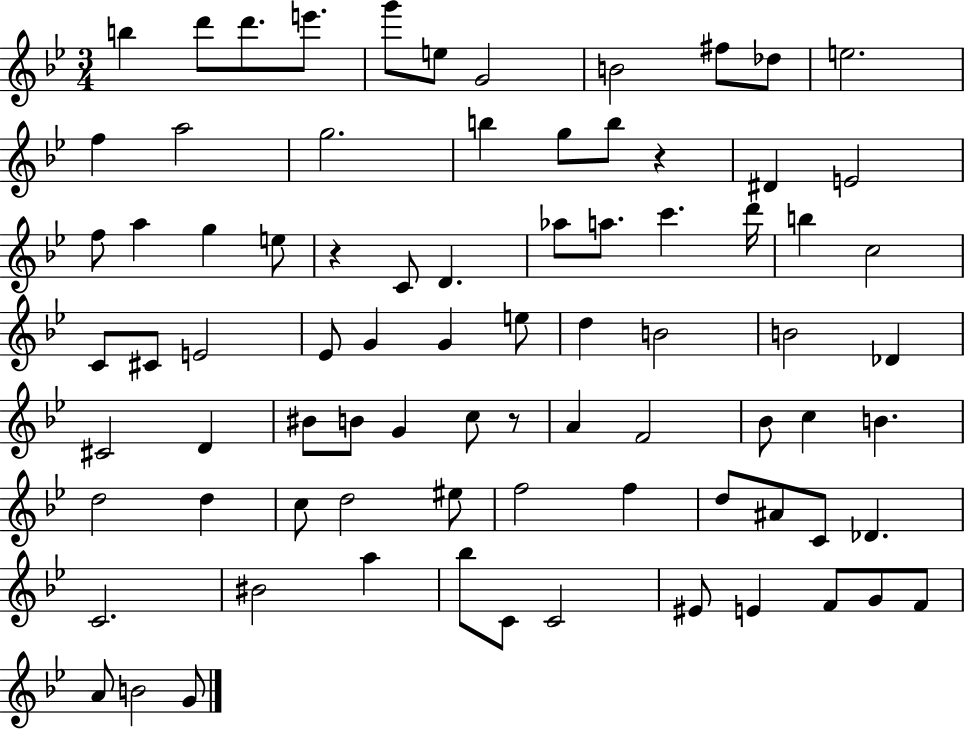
{
  \clef treble
  \numericTimeSignature
  \time 3/4
  \key bes \major
  b''4 d'''8 d'''8. e'''8. | g'''8 e''8 g'2 | b'2 fis''8 des''8 | e''2. | \break f''4 a''2 | g''2. | b''4 g''8 b''8 r4 | dis'4 e'2 | \break f''8 a''4 g''4 e''8 | r4 c'8 d'4. | aes''8 a''8. c'''4. d'''16 | b''4 c''2 | \break c'8 cis'8 e'2 | ees'8 g'4 g'4 e''8 | d''4 b'2 | b'2 des'4 | \break cis'2 d'4 | bis'8 b'8 g'4 c''8 r8 | a'4 f'2 | bes'8 c''4 b'4. | \break d''2 d''4 | c''8 d''2 eis''8 | f''2 f''4 | d''8 ais'8 c'8 des'4. | \break c'2. | bis'2 a''4 | bes''8 c'8 c'2 | eis'8 e'4 f'8 g'8 f'8 | \break a'8 b'2 g'8 | \bar "|."
}